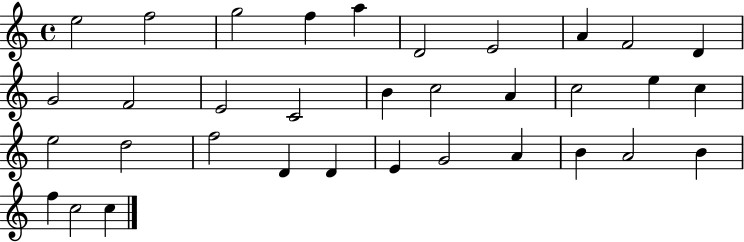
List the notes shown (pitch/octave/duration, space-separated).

E5/h F5/h G5/h F5/q A5/q D4/h E4/h A4/q F4/h D4/q G4/h F4/h E4/h C4/h B4/q C5/h A4/q C5/h E5/q C5/q E5/h D5/h F5/h D4/q D4/q E4/q G4/h A4/q B4/q A4/h B4/q F5/q C5/h C5/q